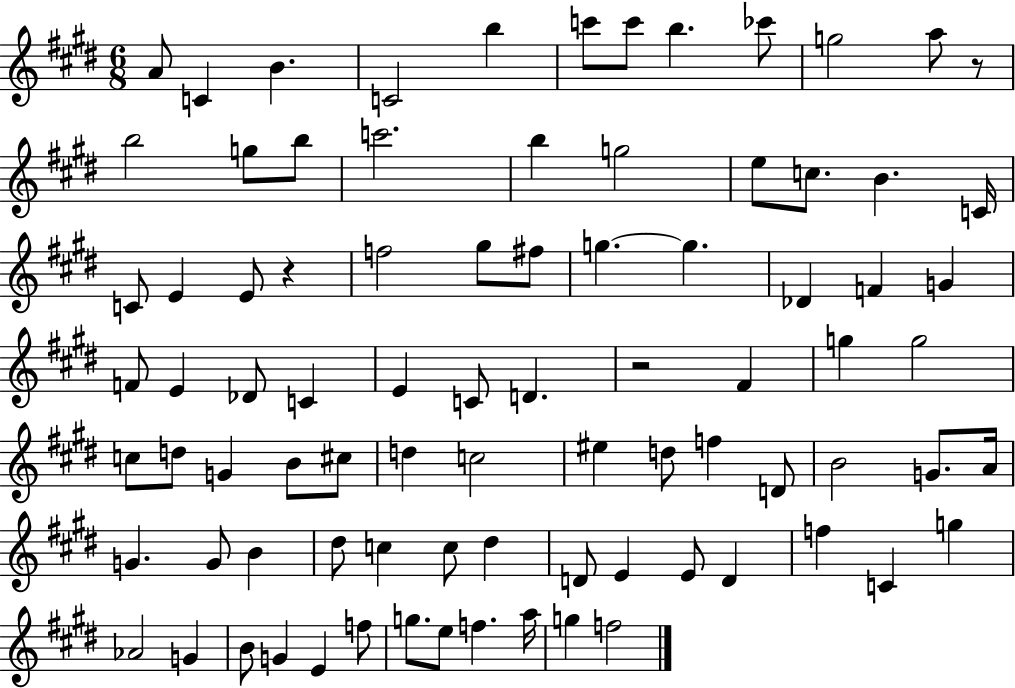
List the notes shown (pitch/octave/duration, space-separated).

A4/e C4/q B4/q. C4/h B5/q C6/e C6/e B5/q. Cb6/e G5/h A5/e R/e B5/h G5/e B5/e C6/h. B5/q G5/h E5/e C5/e. B4/q. C4/s C4/e E4/q E4/e R/q F5/h G#5/e F#5/e G5/q. G5/q. Db4/q F4/q G4/q F4/e E4/q Db4/e C4/q E4/q C4/e D4/q. R/h F#4/q G5/q G5/h C5/e D5/e G4/q B4/e C#5/e D5/q C5/h E#5/q D5/e F5/q D4/e B4/h G4/e. A4/s G4/q. G4/e B4/q D#5/e C5/q C5/e D#5/q D4/e E4/q E4/e D4/q F5/q C4/q G5/q Ab4/h G4/q B4/e G4/q E4/q F5/e G5/e. E5/e F5/q. A5/s G5/q F5/h